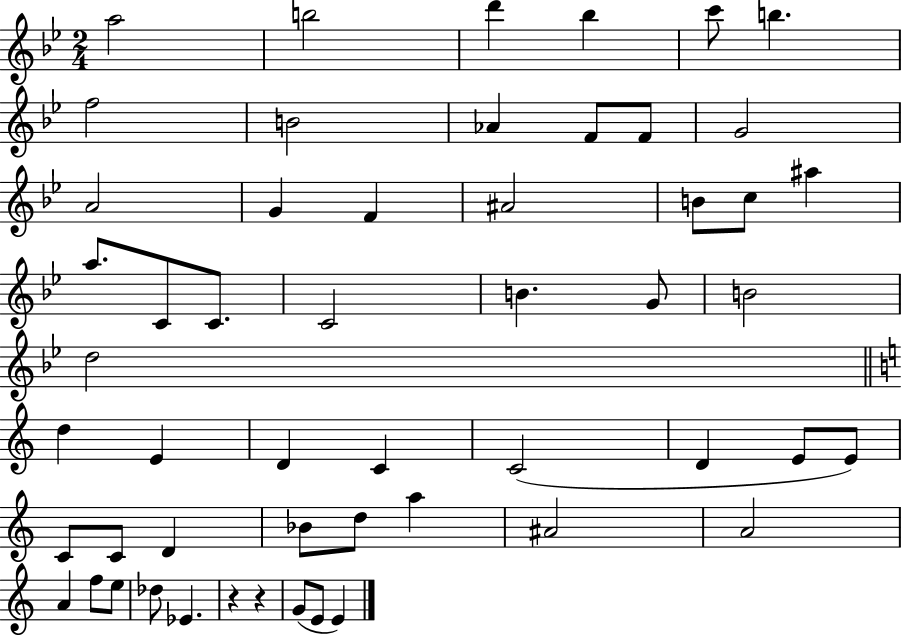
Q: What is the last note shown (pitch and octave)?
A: E4